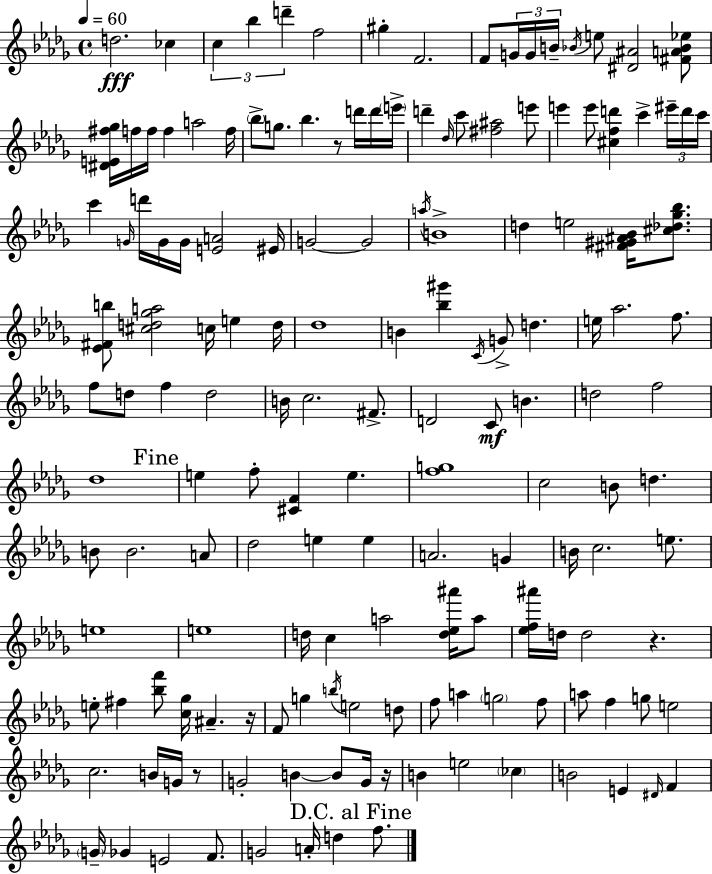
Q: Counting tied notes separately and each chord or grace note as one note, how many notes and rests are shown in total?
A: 156